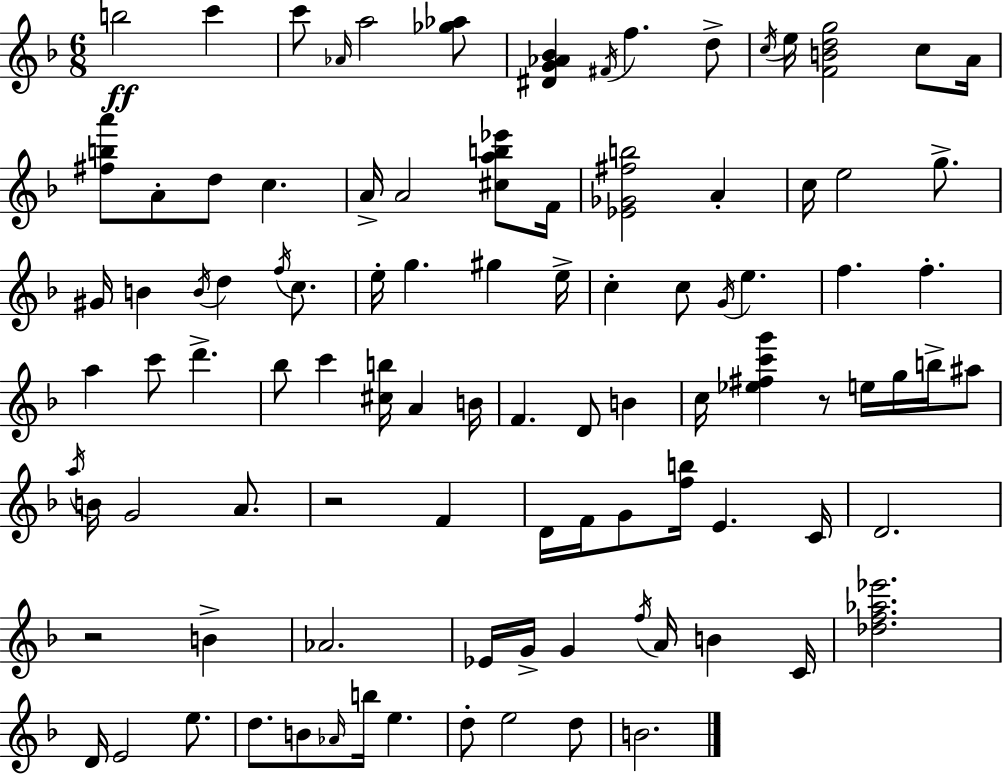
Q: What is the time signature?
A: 6/8